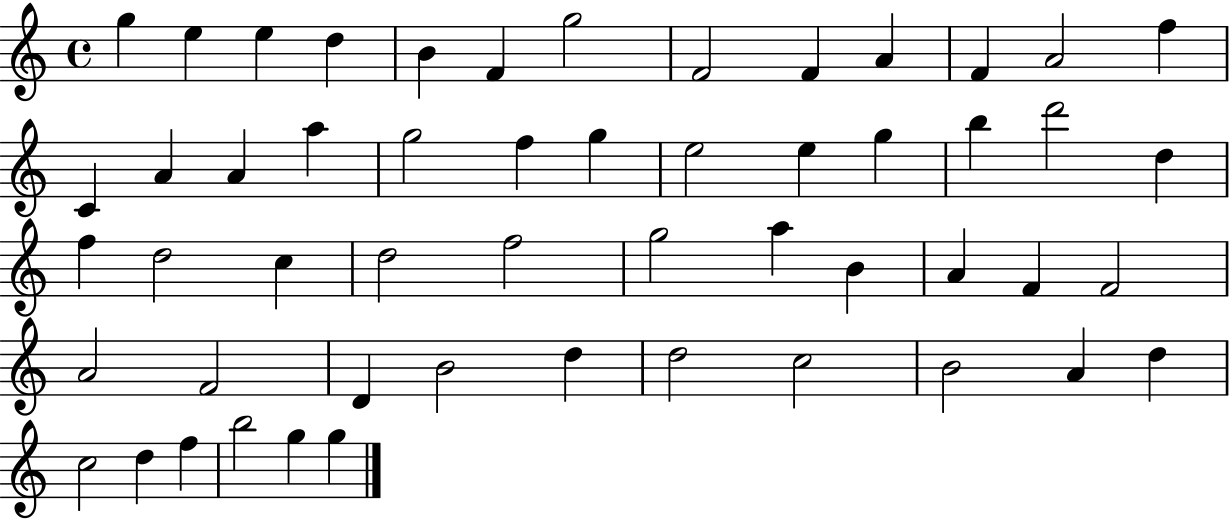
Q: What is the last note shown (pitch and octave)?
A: G5